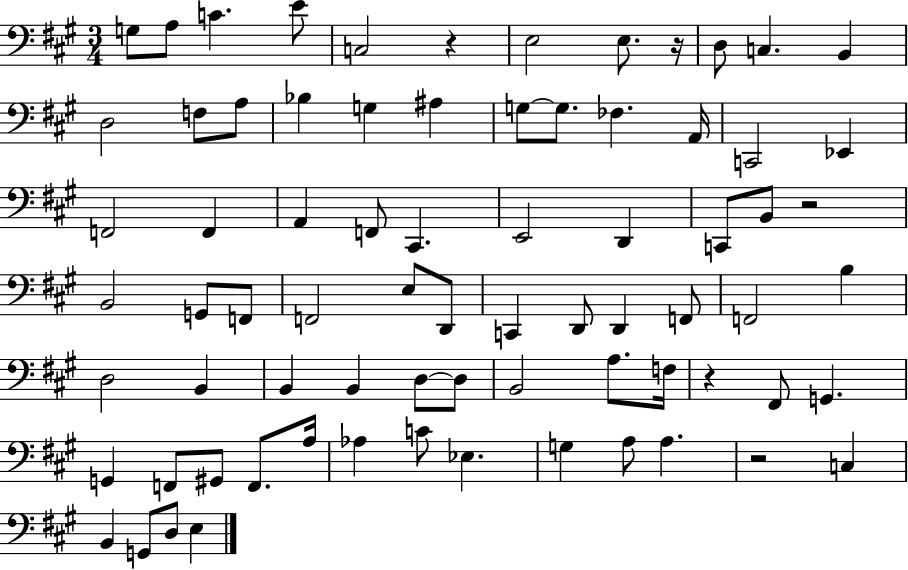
G3/e A3/e C4/q. E4/e C3/h R/q E3/h E3/e. R/s D3/e C3/q. B2/q D3/h F3/e A3/e Bb3/q G3/q A#3/q G3/e G3/e. Fb3/q. A2/s C2/h Eb2/q F2/h F2/q A2/q F2/e C#2/q. E2/h D2/q C2/e B2/e R/h B2/h G2/e F2/e F2/h E3/e D2/e C2/q D2/e D2/q F2/e F2/h B3/q D3/h B2/q B2/q B2/q D3/e D3/e B2/h A3/e. F3/s R/q F#2/e G2/q. G2/q F2/e G#2/e F2/e. A3/s Ab3/q C4/e Eb3/q. G3/q A3/e A3/q. R/h C3/q B2/q G2/e D3/e E3/q